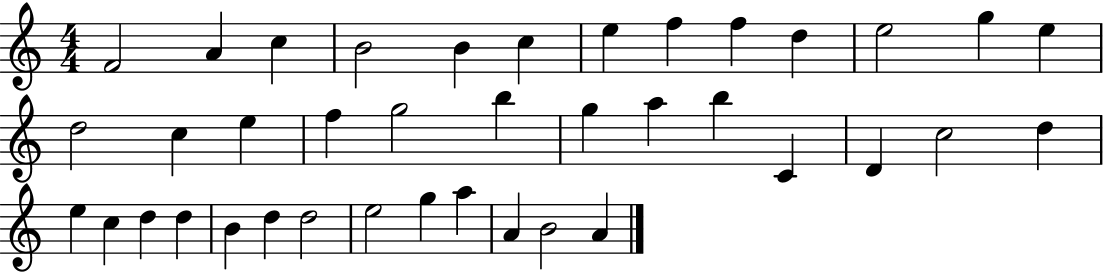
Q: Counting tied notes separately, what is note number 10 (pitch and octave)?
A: D5